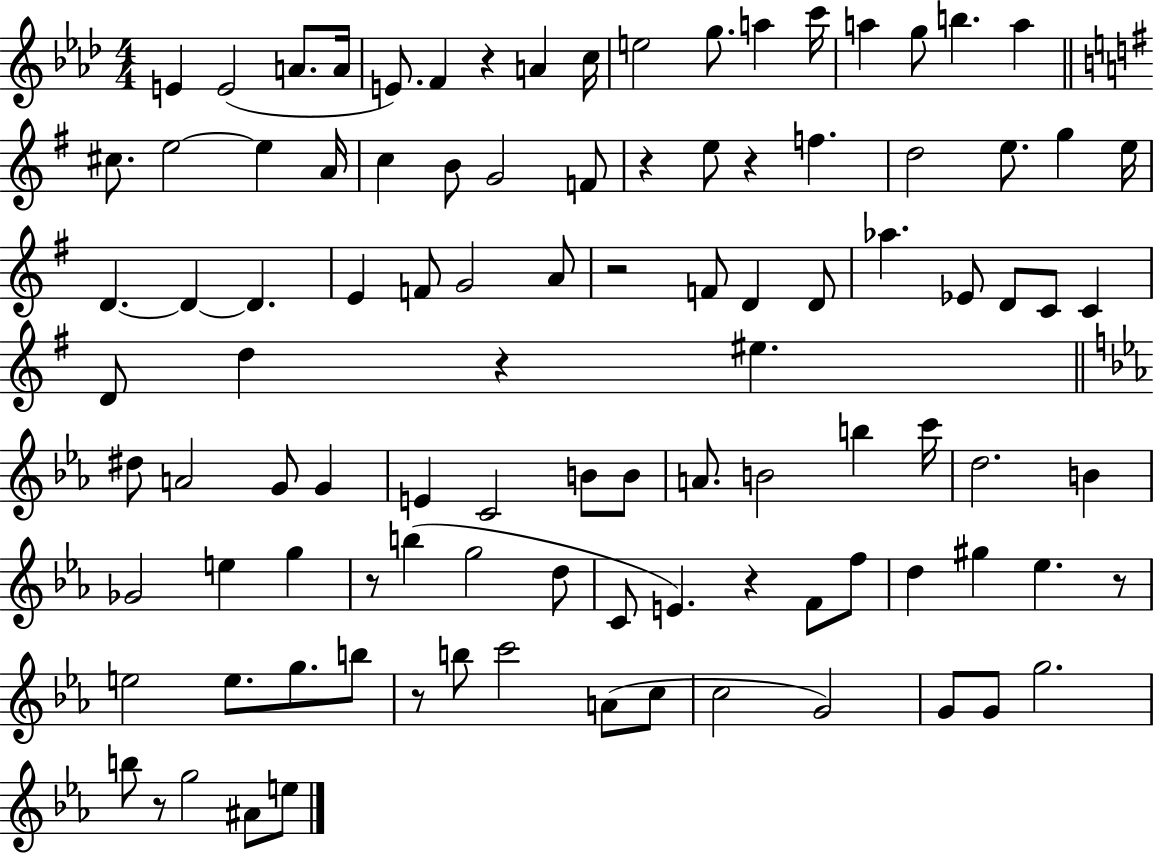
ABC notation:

X:1
T:
M:4/4
L:1/8
K:Ab
=E2 (=E4 =A3/2 =A/2 | =E3/2) F2 z2 =A2 c/2 | =e4 g3/2 =a2 c'/2 | =a2 g =b3 =a2 ||
K:G
^c3/2 e4- e2 A/2 | c2 B G4 =F | z2 e z2 =f3 | d4 e3/2 g2 e/2 |
D3- D2- D3 | E2 =F G4 A | z4 =F D2 D | _a3 _E D C C2 |
D d2 z2 ^e3 ||
K:Eb
^d =A4 G G2 | =E2 C4 =B =B | =A3/2 =B4 =b2 c'/2 | d6 =B2 |
_G4 =e2 =g2 | z (=b2 g4 d | C =E3) z2 F f | d2 ^g2 e3 z |
=e4 =e3/2 g3/2 =b | z =b c'4 (=A c | c4 G4) | G G g6 |
=b z g4 ^A =e |]